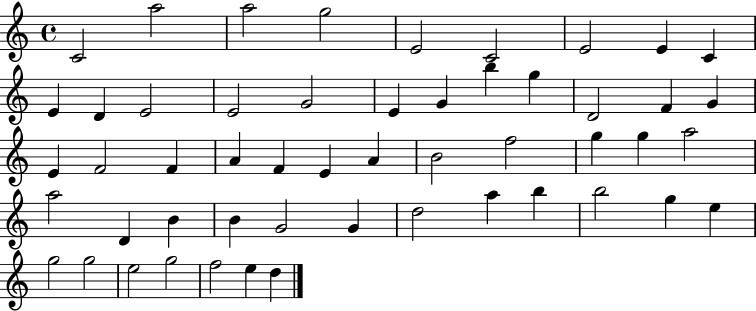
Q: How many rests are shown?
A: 0